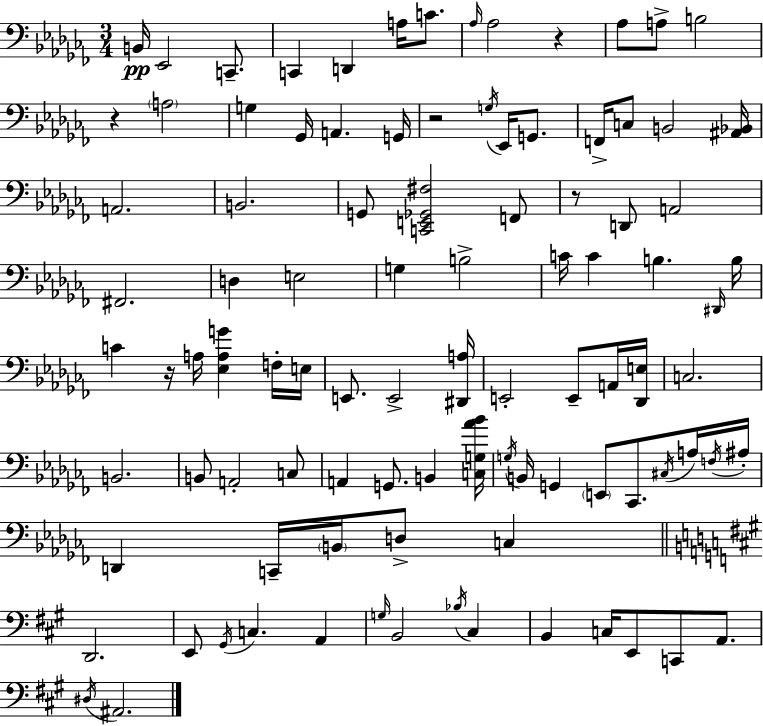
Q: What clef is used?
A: bass